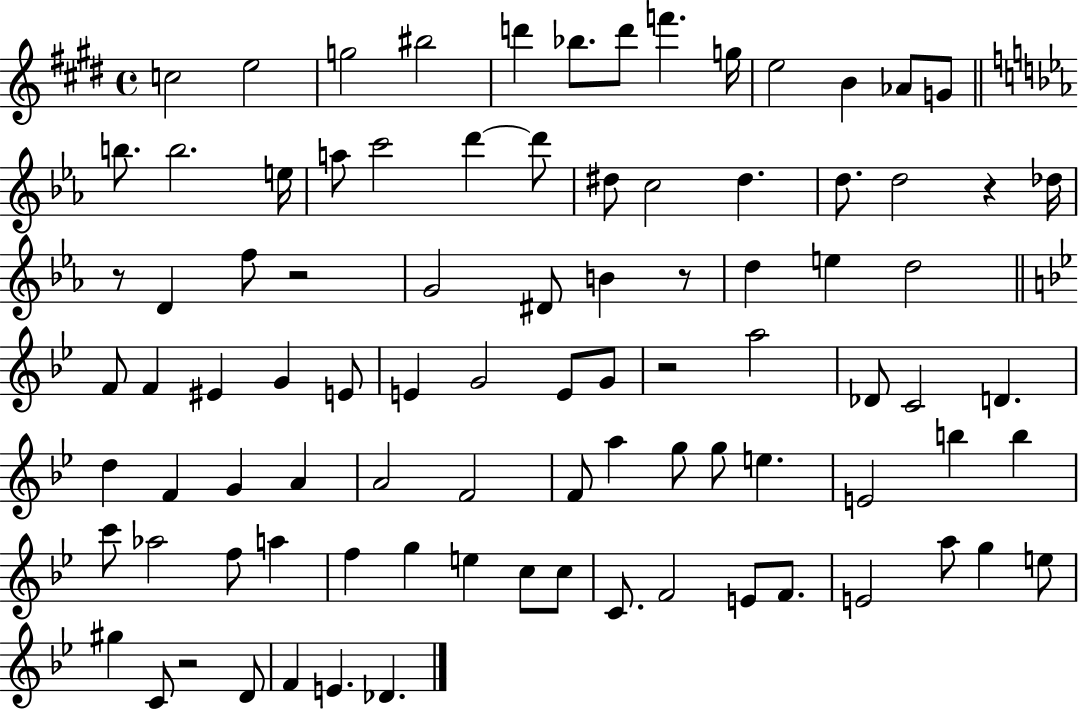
X:1
T:
M:C
L:1/8
K:E
=c4 e4 | =g4 ^b4 | =d'2 _b3/2 =d' =f'3 =g/2 | e4 B2 _A =G ||
K:Cm
=b3/2 =b6 =e/2 | =a c'4 d'2- d' | ^d c4 ^d3 | d3/2 d4 z2 _d/2 |
z D2 f z4 | G4 ^D =B2 z | d2 =e2 d4 ||
K:Bb
F F2 ^E2 G2 =E | =E2 G4 =E G | z4 a4 | _D C4 =D3 |
d2 F2 G2 A2 | A4 F4 | F a2 g g =e3 | =E4 =b2 =b2 |
c' _a4 f =a2 | f2 g2 =e2 c c | C3/2 F4 =E F3/2 | =E4 a g2 =e |
^g2 C z4 D | F2 =E3 _D3 |]